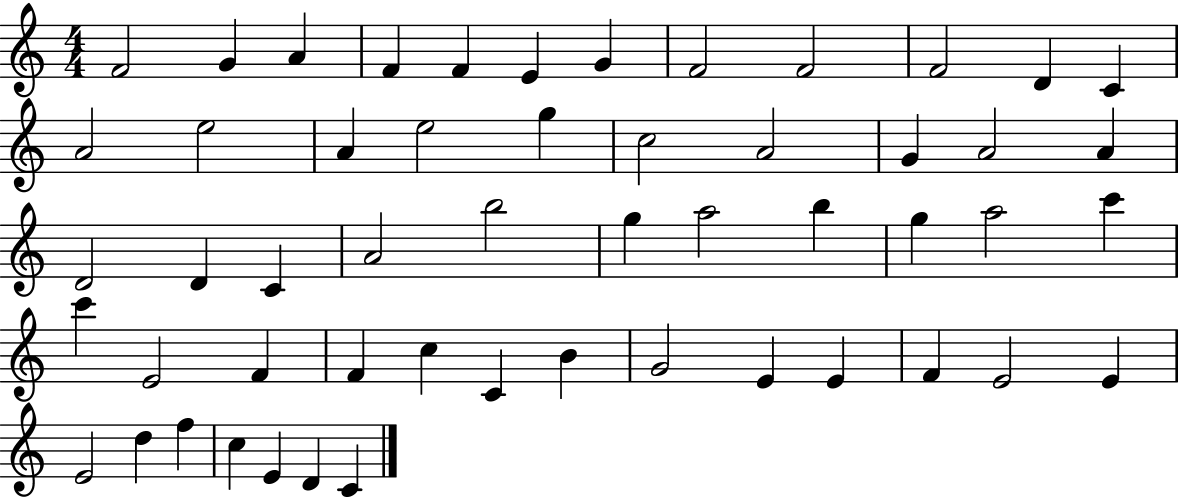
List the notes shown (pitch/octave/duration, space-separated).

F4/h G4/q A4/q F4/q F4/q E4/q G4/q F4/h F4/h F4/h D4/q C4/q A4/h E5/h A4/q E5/h G5/q C5/h A4/h G4/q A4/h A4/q D4/h D4/q C4/q A4/h B5/h G5/q A5/h B5/q G5/q A5/h C6/q C6/q E4/h F4/q F4/q C5/q C4/q B4/q G4/h E4/q E4/q F4/q E4/h E4/q E4/h D5/q F5/q C5/q E4/q D4/q C4/q